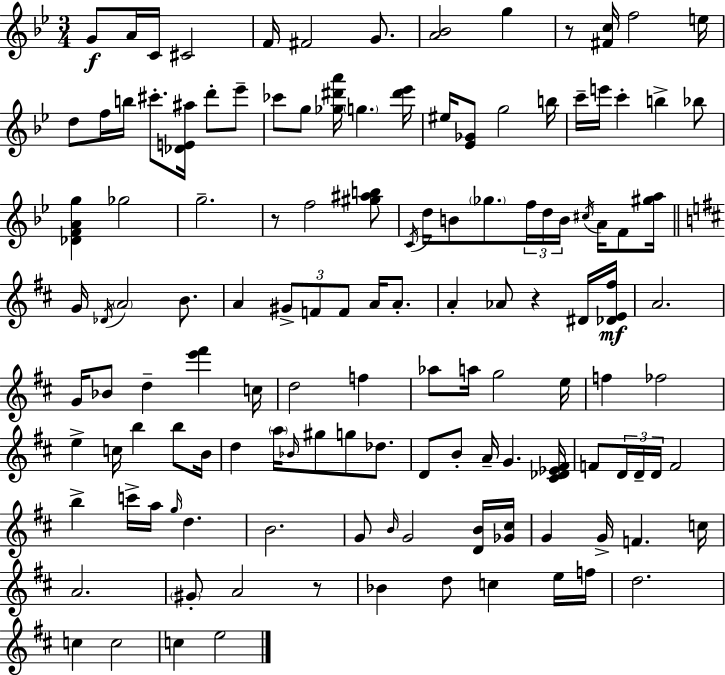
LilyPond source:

{
  \clef treble
  \numericTimeSignature
  \time 3/4
  \key bes \major
  g'8\f a'16 c'16 cis'2 | f'16 fis'2 g'8. | <a' bes'>2 g''4 | r8 <fis' c''>16 f''2 e''16 | \break d''8 f''16 b''16 cis'''8.-. <des' e' ais''>16 d'''8-. ees'''8-- | ces'''8 g''8 <ges'' dis''' a'''>16 \parenthesize g''4. <dis''' ees'''>16 | eis''16 <ees' ges'>8 g''2 b''16 | c'''16-- e'''16 c'''4-. b''4-> bes''8 | \break <des' f' a' g''>4 ges''2 | g''2.-- | r8 f''2 <gis'' ais'' b''>8 | \acciaccatura { c'16 } d''16 b'8 \parenthesize ges''8. \tuplet 3/2 { f''16 d''16 b'16 } \acciaccatura { cis''16 } a'16 f'8 <gis'' a''>16 | \break \bar "||" \break \key b \minor g'16 \acciaccatura { des'16 } \parenthesize a'2 b'8. | a'4 \tuplet 3/2 { gis'8-> f'8 f'8 } a'16 a'8.-. | a'4-. aes'8 r4 dis'16 <des' e' fis''>16\mf | a'2. | \break g'16 bes'8 d''4-- <e''' fis'''>4 c''16 | d''2 f''4 | aes''8 a''16 g''2 e''16 | f''4 fes''2 | \break e''4-> c''16 b''4 b''8 b'16 | d''4 \parenthesize a''16 \grace { bes'16 } gis''8 g''8 des''8. | d'8 b'8-. a'16-- g'4. <cis' des' ees' fis'>16 | f'8 \tuplet 3/2 { d'16 d'16-- d'16 } f'2 | \break b''4-> c'''16-> a''16 \grace { g''16 } d''4. | b'2. | g'8 \grace { b'16 } g'2 <d' b'>16 <ges' cis''>16 | g'4 g'16-> f'4. c''16 | \break a'2. | \parenthesize gis'8-. a'2 r8 | bes'4 d''8 c''4 e''16 f''16 | d''2. | \break c''4 c''2 | c''4 e''2 | \bar "|."
}